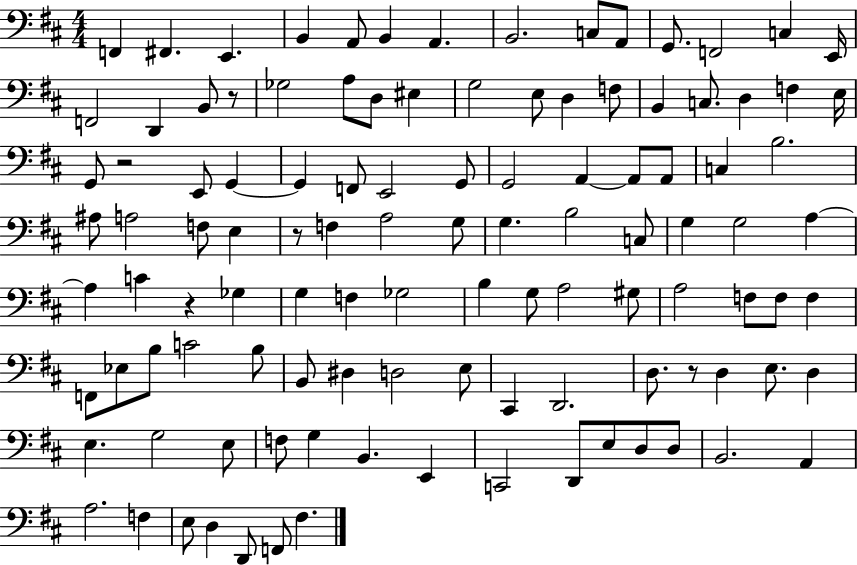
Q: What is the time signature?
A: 4/4